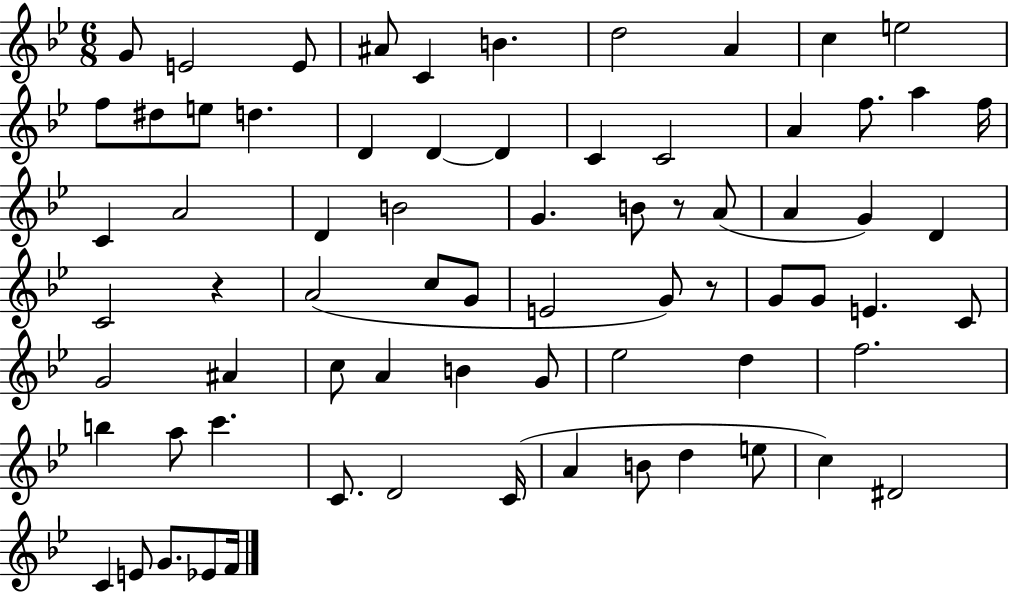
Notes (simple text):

G4/e E4/h E4/e A#4/e C4/q B4/q. D5/h A4/q C5/q E5/h F5/e D#5/e E5/e D5/q. D4/q D4/q D4/q C4/q C4/h A4/q F5/e. A5/q F5/s C4/q A4/h D4/q B4/h G4/q. B4/e R/e A4/e A4/q G4/q D4/q C4/h R/q A4/h C5/e G4/e E4/h G4/e R/e G4/e G4/e E4/q. C4/e G4/h A#4/q C5/e A4/q B4/q G4/e Eb5/h D5/q F5/h. B5/q A5/e C6/q. C4/e. D4/h C4/s A4/q B4/e D5/q E5/e C5/q D#4/h C4/q E4/e G4/e. Eb4/e F4/s